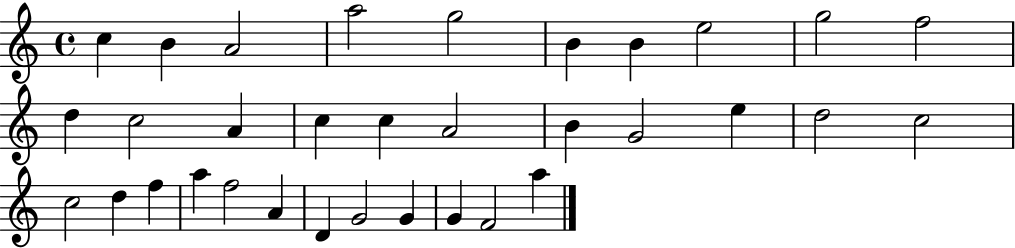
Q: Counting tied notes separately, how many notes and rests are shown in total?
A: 33